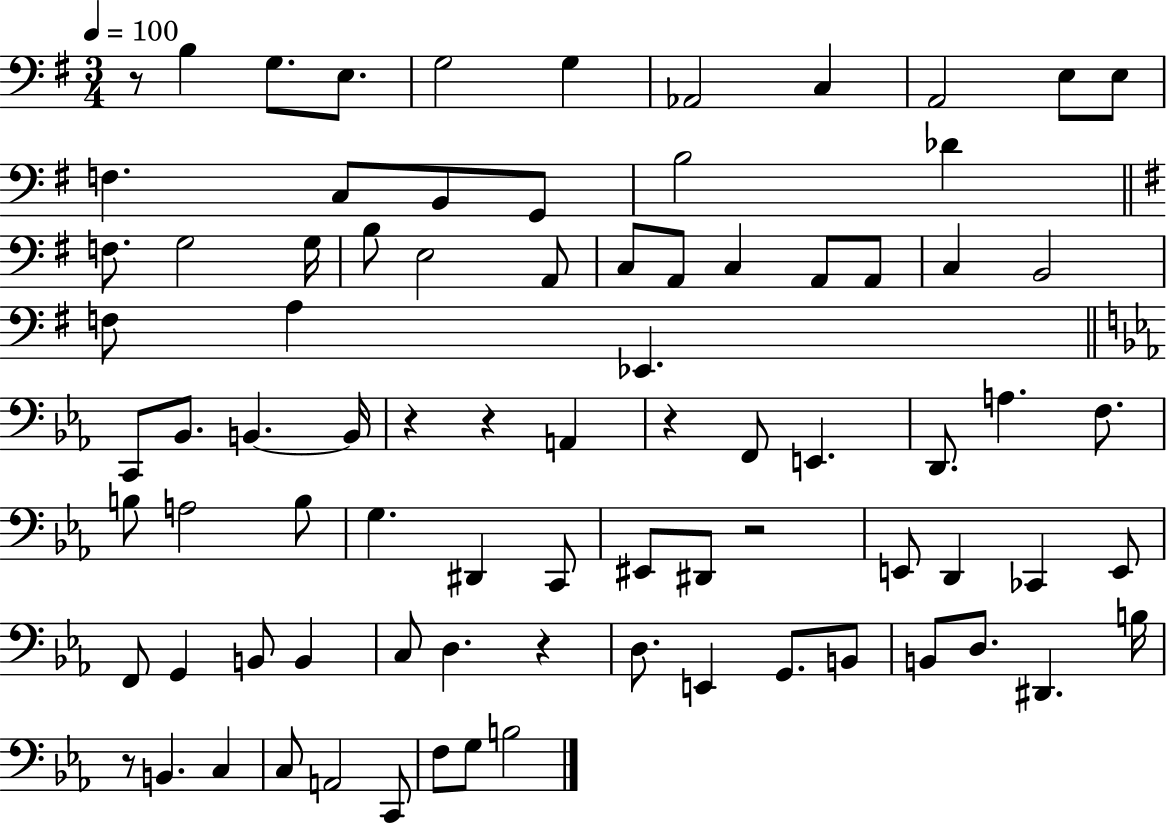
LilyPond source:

{
  \clef bass
  \numericTimeSignature
  \time 3/4
  \key g \major
  \tempo 4 = 100
  r8 b4 g8. e8. | g2 g4 | aes,2 c4 | a,2 e8 e8 | \break f4. c8 b,8 g,8 | b2 des'4 | \bar "||" \break \key g \major f8. g2 g16 | b8 e2 a,8 | c8 a,8 c4 a,8 a,8 | c4 b,2 | \break f8 a4 ees,4. | \bar "||" \break \key ees \major c,8 bes,8. b,4.~ b,16 | r4 r4 a,4 | r4 f,8 e,4. | d,8. a4. f8. | \break b8 a2 b8 | g4. dis,4 c,8 | eis,8 dis,8 r2 | e,8 d,4 ces,4 e,8 | \break f,8 g,4 b,8 b,4 | c8 d4. r4 | d8. e,4 g,8. b,8 | b,8 d8. dis,4. b16 | \break r8 b,4. c4 | c8 a,2 c,8 | f8 g8 b2 | \bar "|."
}